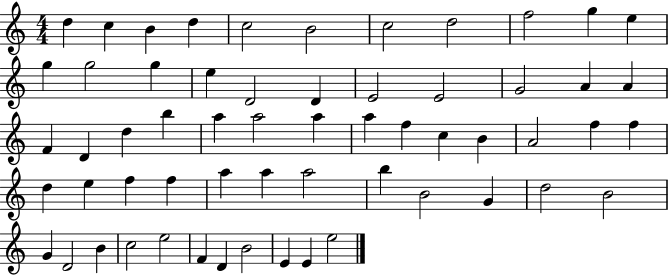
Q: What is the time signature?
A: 4/4